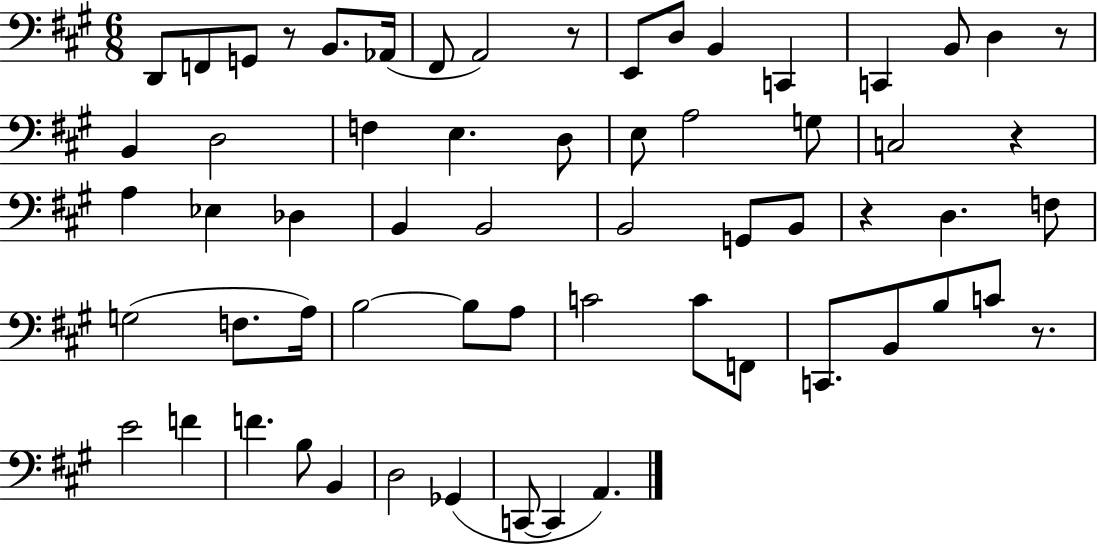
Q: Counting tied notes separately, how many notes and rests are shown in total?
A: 62